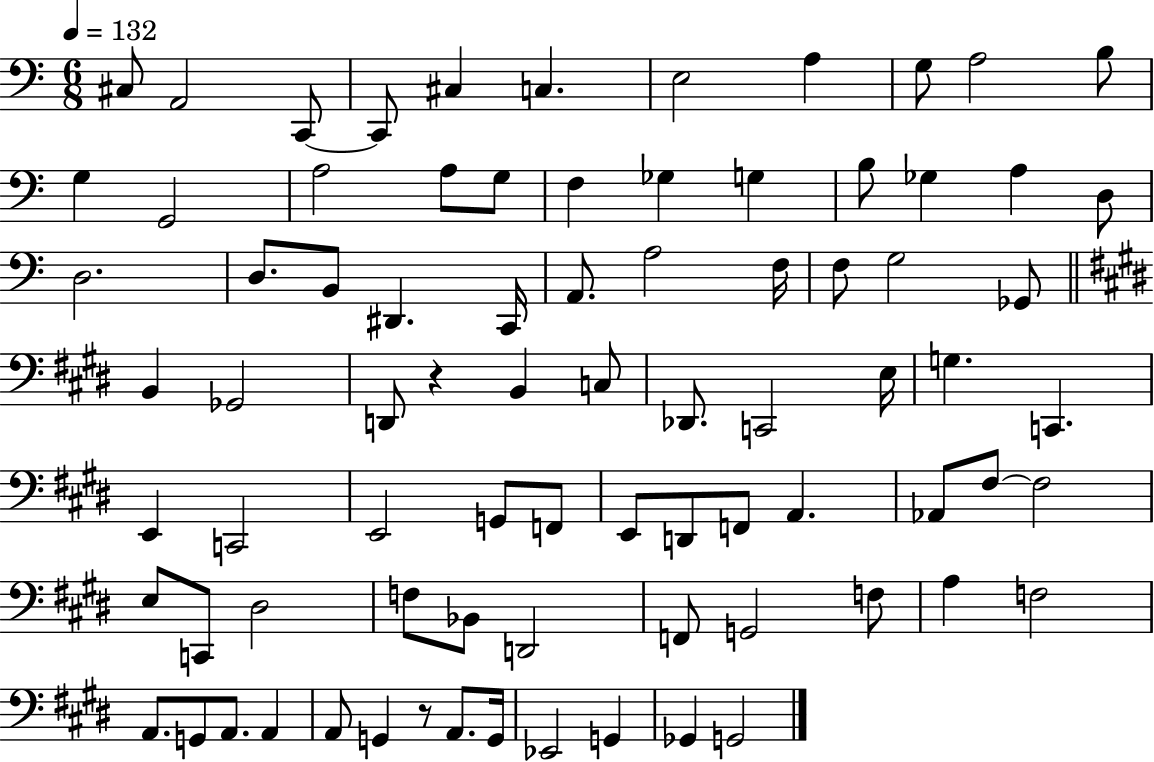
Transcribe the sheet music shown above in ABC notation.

X:1
T:
M:6/8
L:1/8
Q:1/4=132
K:C clef=bass
^C, A,,4 =C,,- | C,, ^C,2 =C,3 | E,4 A,2 | G, A,4 B, |
G,2 G,,4 | A,4 A, G, | F,2 _G,2 =G,2 | B, _G,2 A,2 D, |
D,6 | D,3/2 B,, ^D,,3 C,,/2 | A,,3/2 A,4 F,/2 | F, G,4 _G,, ||
K:E clef=bass
B,,2 _G,,4 | =D,, z2 B,,2 =C, | _D,,3/2 =C,,4 E,/2 | =G,3 =C,,3 |
E,,2 =C,,4 | E,,4 =G,, =F,, | E,, =D,, =F,, A,,3 | _A,, F,- F,4 |
E, =C,, D,4 | =F, _B,, =D,,4 | =F,, =G,,4 =F, | A,2 =F,4 |
A,,3/2 =G,, A,,3/2 A,,2 | A,, =G,,2 z A,,3/2 =G,,/2 | _E,,4 =G,,2 | _G,,2 =G,,4 |]